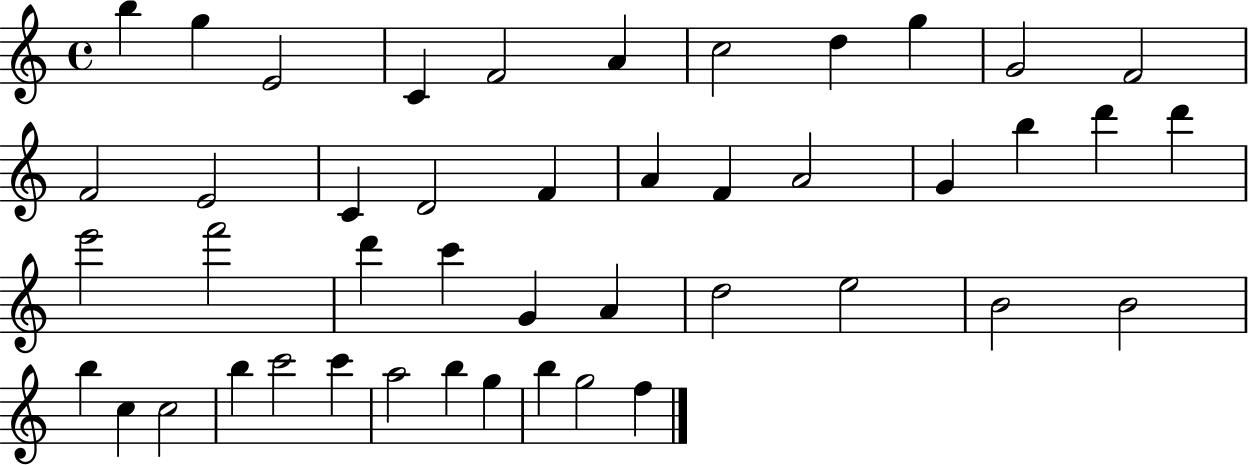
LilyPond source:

{
  \clef treble
  \time 4/4
  \defaultTimeSignature
  \key c \major
  b''4 g''4 e'2 | c'4 f'2 a'4 | c''2 d''4 g''4 | g'2 f'2 | \break f'2 e'2 | c'4 d'2 f'4 | a'4 f'4 a'2 | g'4 b''4 d'''4 d'''4 | \break e'''2 f'''2 | d'''4 c'''4 g'4 a'4 | d''2 e''2 | b'2 b'2 | \break b''4 c''4 c''2 | b''4 c'''2 c'''4 | a''2 b''4 g''4 | b''4 g''2 f''4 | \break \bar "|."
}